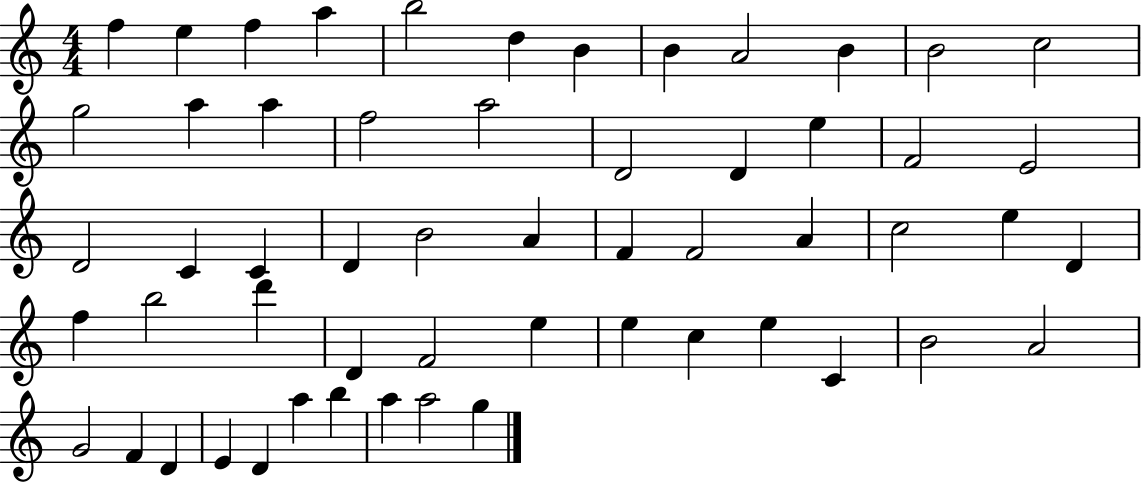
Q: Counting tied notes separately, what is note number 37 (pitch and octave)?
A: D6